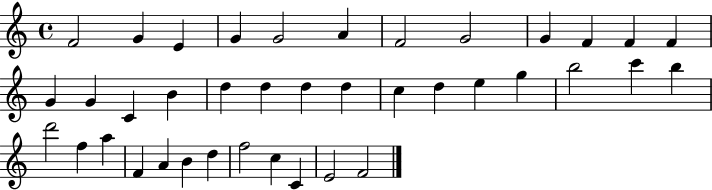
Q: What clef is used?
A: treble